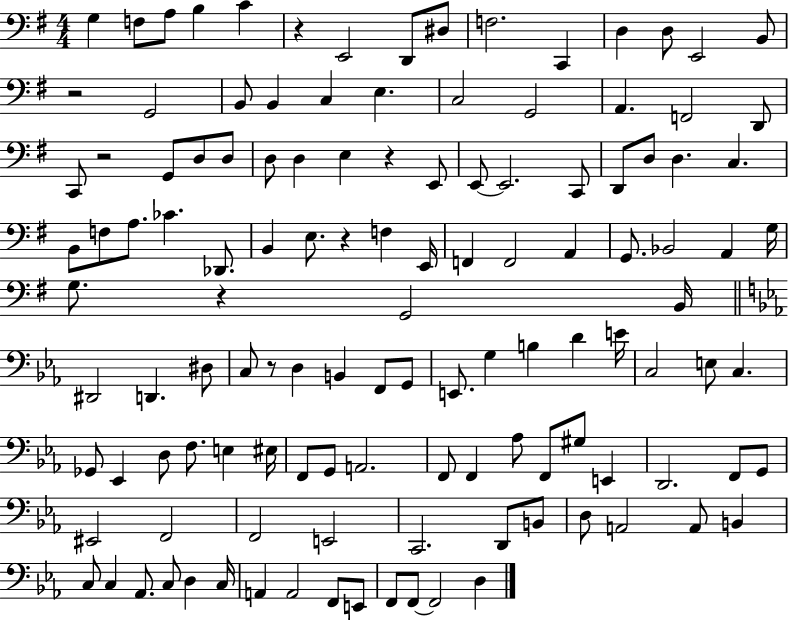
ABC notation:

X:1
T:
M:4/4
L:1/8
K:G clef=bass
G,2 =F, A, B,2 C2 | z2 E,,4 D,, ^D, | =F,6 C,,2 | D,2 D, E,,4 B,, |
z4 G,,4 | B,, B,,2 C,2 E,3 | C,4 G,,4 | A,,3 =F,,4 D,, |
C,, z4 G,, D, D, | D, D,2 E,2 z2 E,, | E,,- E,,6 C,, | D,, D, D,3 C,3 |
B,, =F, A,3/2 _C3 _D,,3/2 | B,,2 E,3/2 z2 =F,2 E,,/2 | =F,,2 =F,,4 A,,2 | G,,3/2 _B,,4 A,,2 G,/2 |
G,3/2 z2 G,,4 B,,/2 ||
K:Cm clef=bass
^D,,4 =D,,3 ^D, | C, z D,2 =B,,2 F,, G,, | =E,,3/2 G,2 =B,2 D2 =E/2 | C,4 =E, C,3 |
_G,, E,,2 D, F,3/2 =E,2 ^E,/2 | F,, G,, =A,,6 | F,, F,,2 A, F,, ^G, =E,,2 | D,,6 F,, G,, |
^E,,4 F,,4 | F,,4 =E,,4 | C,,6 D,, =B,, | D, =A,,4 =A,, =B,,2 |
C, C,2 A,,3/2 C, D,2 C,/2 | =A,,2 =A,,4 F,, =E,, | F,, F,,- F,,4 D,2 |]